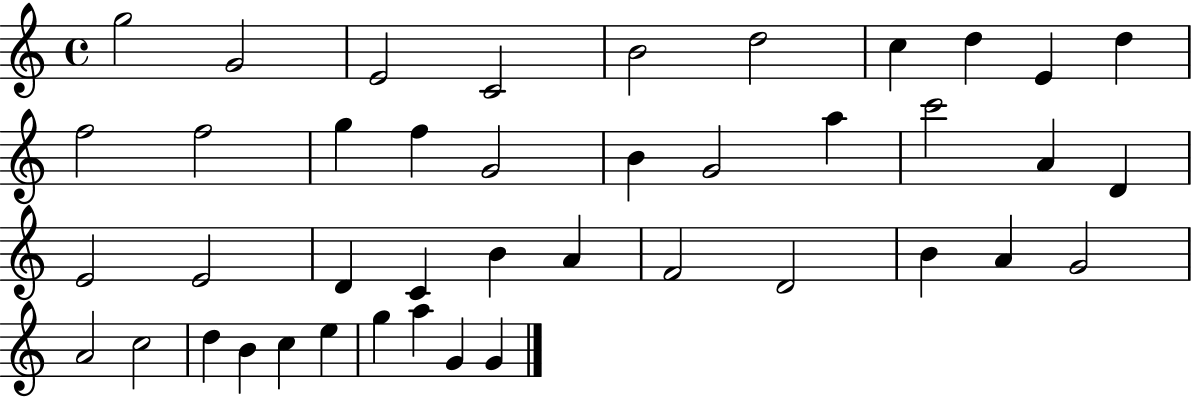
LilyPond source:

{
  \clef treble
  \time 4/4
  \defaultTimeSignature
  \key c \major
  g''2 g'2 | e'2 c'2 | b'2 d''2 | c''4 d''4 e'4 d''4 | \break f''2 f''2 | g''4 f''4 g'2 | b'4 g'2 a''4 | c'''2 a'4 d'4 | \break e'2 e'2 | d'4 c'4 b'4 a'4 | f'2 d'2 | b'4 a'4 g'2 | \break a'2 c''2 | d''4 b'4 c''4 e''4 | g''4 a''4 g'4 g'4 | \bar "|."
}